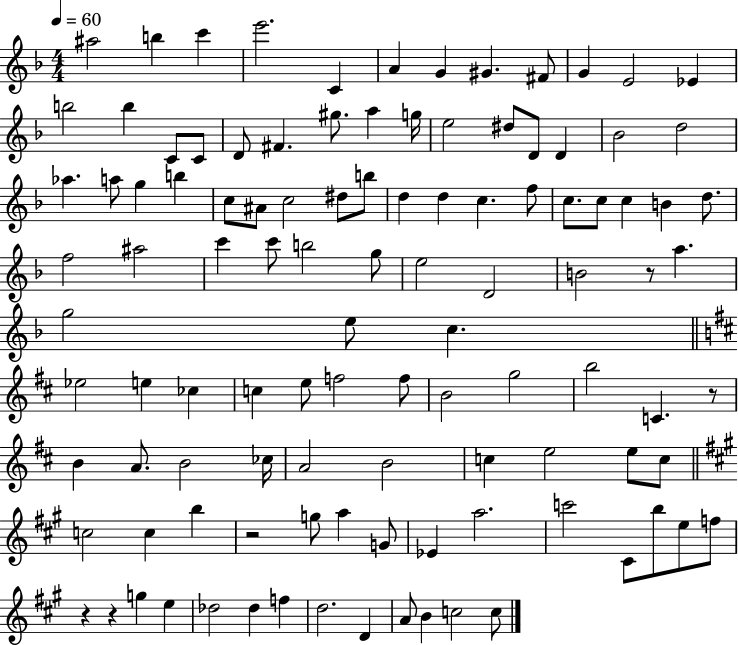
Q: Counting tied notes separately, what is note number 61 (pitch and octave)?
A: Cb5